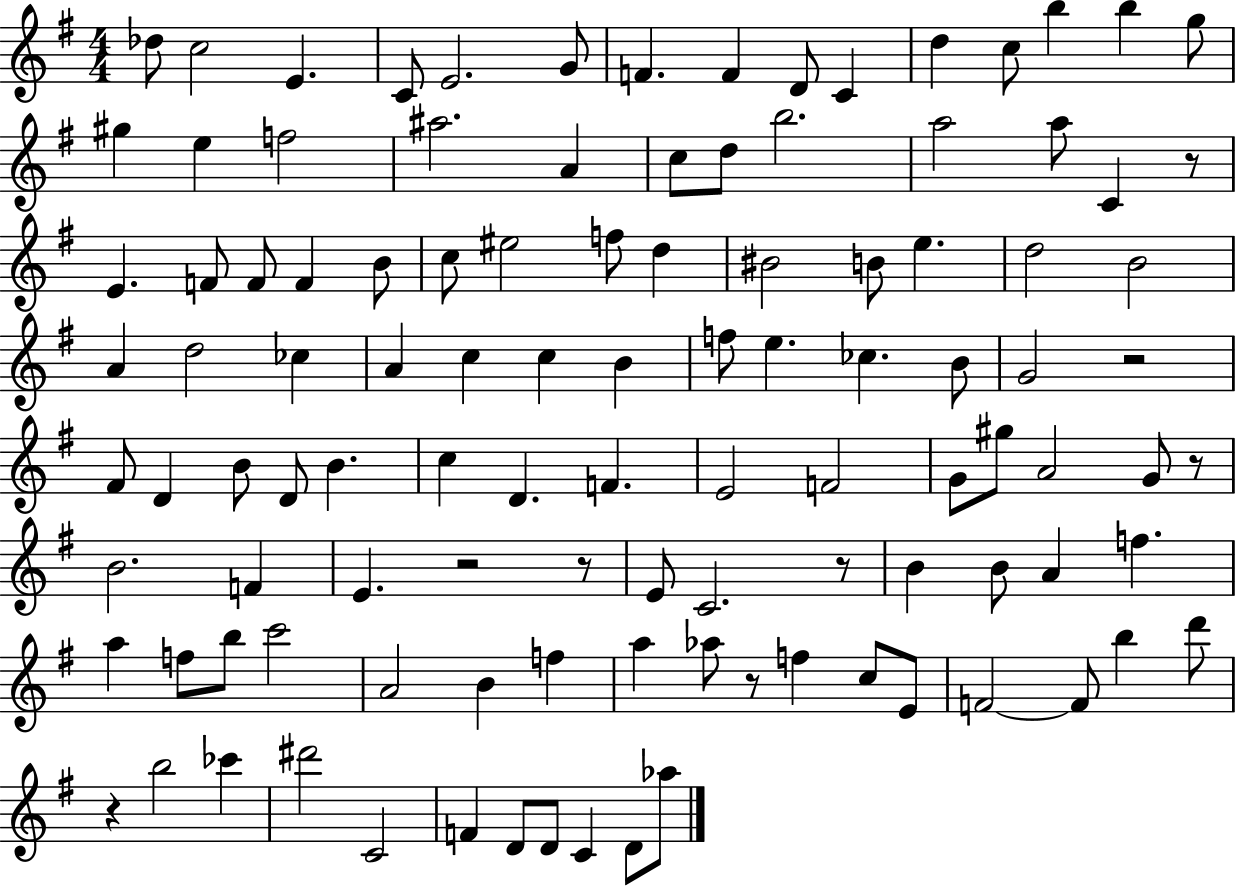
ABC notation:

X:1
T:
M:4/4
L:1/8
K:G
_d c4 E3 | C E6 G | =F3 =F2 D C2 | d2 c b2 b2 g |
^g2 e2 =f4 | ^a6 =A2 | c d b6 | a4 a C2 z |
E3 =F =F =F2 B | c ^e4 =f d2 | ^B4 =B e3 | d4 B4 |
A2 d4 _c2 | A2 c2 c2 B2 | =f e3 _c3 B | G4 z4 |
F D2 B D B3 | c2 D3 =F3 | E4 =F4 | G ^g A4 =G z |
B6 =F2 | E3 z4 z | E C6 z | B2 B A2 =f3 |
a2 =f b c'4 | A4 B2 =f2 | a2 _a z =f2 c E | =F4- =F b2 d' |
z2 b4 _c'2 | ^d'4 C4 | =F2 D D C2 D _a |]